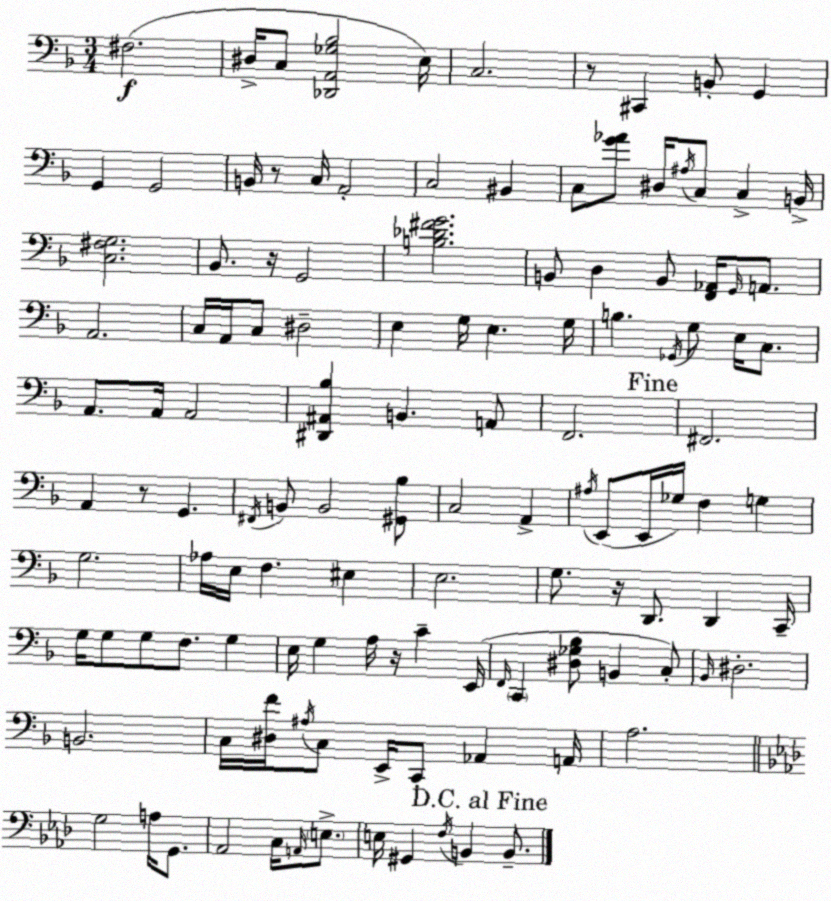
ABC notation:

X:1
T:
M:3/4
L:1/8
K:F clef=bass
(!f!^F,6 | !accent!^D,/2 C, [_D,,A,,_G,B,]4 E,/2) | C,6 | z ^C,,2 .=B,, G,,2 |
G,,2 G,,4 | =B,,/2 z C,/2 .A,,4 | C,4 ^B,,2 | C, [G_A] ^D,/2 {/^A,/2} C, !accent!C,2 !accent!=B,,/2 |
[C,^F,G,]6 | B,,3/2 z/2 G,,4 | [=B,_D^FG]6 | =B,, D,2 =B,, [F,,_A,,]/2 {G,,/2} =A,,3/2 |
A,,6 | C,/2 A,,/2 C, !tenuto!^D,4 | E,2 G,/2 E,3 G,/2 | =B,3 {/_G,,/2} =G, E,/2 C,3/2 |
A,,3/2 A,,/2 A,,4 | [^D,,^A,,B,]2 =B,,3 =A,, | F,,6 "^Fine"| ^F,,6 |
A,,2 z G,,3 | {/^F,,/2} =B,, =B,,4 [^G,,_B,] | C,4 !accent!A,,2 | {/^A,/2} (E,, E,,/2 _G,/2) F,2 =G,2 |
G,6 | _A,/2 E,/2 F,3 ^E,2 | E,6 | G,3/2 z/2 D,,3/2 D,,2 !tenuto!C,,/2 |
G,/2 G, G, F,3/2 G,2 | E,/2 G,2 A,/2 z/2 !tenuto!C2 (E,,/2 | {F,,/2} C,,2 [^D,_G,B,] =B,,2 .C,) | {B,,/2} .^D,6 |
=B,,6 | C,/2 [^D,F]/2 {/^A,/2} C, !accent!E,,/2 .C,, _A,,2 =A,,/2 | A,6 ||
K:Fm clef=bass
G,4 =A,/2 G,,3/2 | A,,4 C,/2 {=A,,/2} !accent!=E,3/2 | =E,/2 ^G,,2 {/F,/2} =B,,2 !tenuto!=B,,3/2 "^D.C. al Fine"|]